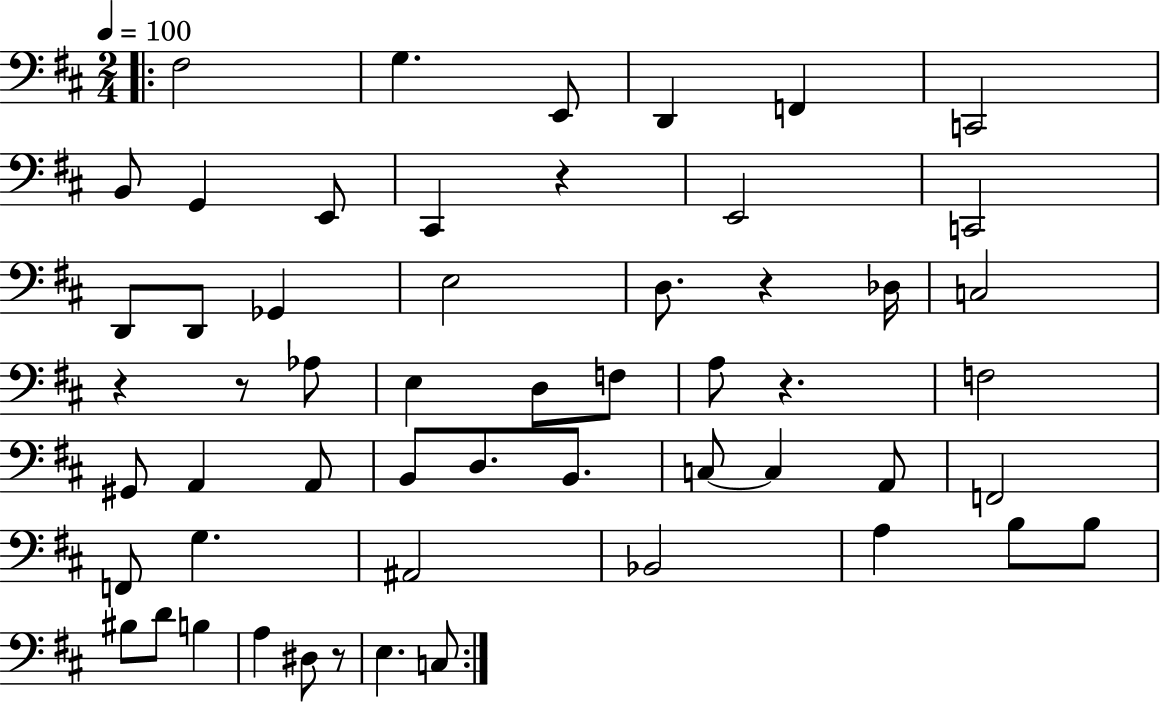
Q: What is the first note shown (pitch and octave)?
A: F#3